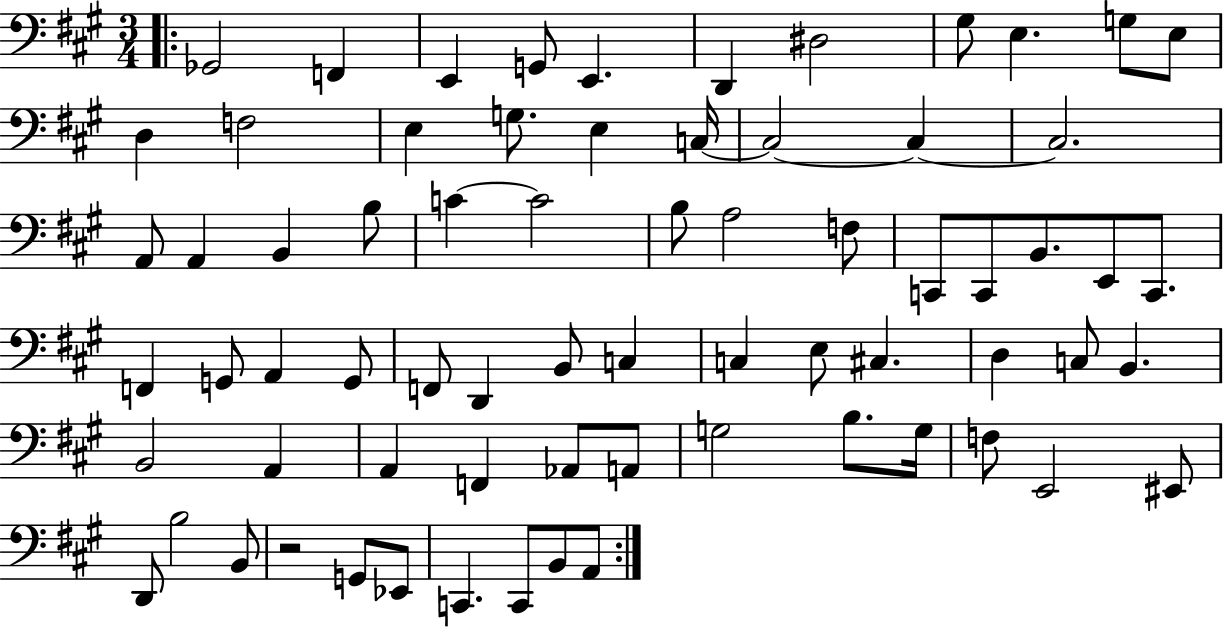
X:1
T:
M:3/4
L:1/8
K:A clef=bass
|: _G,,4 =F,,2 | E,,2 =G,, E,,3 | D,,2 ^D,4 | G, E,3 =G, E, |
D,2 =F,4 | E,2 =G,3/2 E,2 =C,/2- | =C,4- =C,2- | =C,6 |
A,, A,,2 B,,2 B, | =C2- =C4 | B, A,4 =F, | =C,, =C,, B,,3/2 E,, =C,,3/2 |
=F,,2 =G,, A,,2 =G,, | =F,, D,,2 B,, =C,2 | =C,2 E, ^C,3 | D,2 =C, B,,3 |
B,,4 A,,2 | A,,2 =F,,2 _A,, =A,, | =G,4 B,3/2 =G,/2 | =F, E,,4 ^E,, |
D,, B,4 B,, | z4 =G,, _E,, | =C,,3 =C,, B,, A,, :|